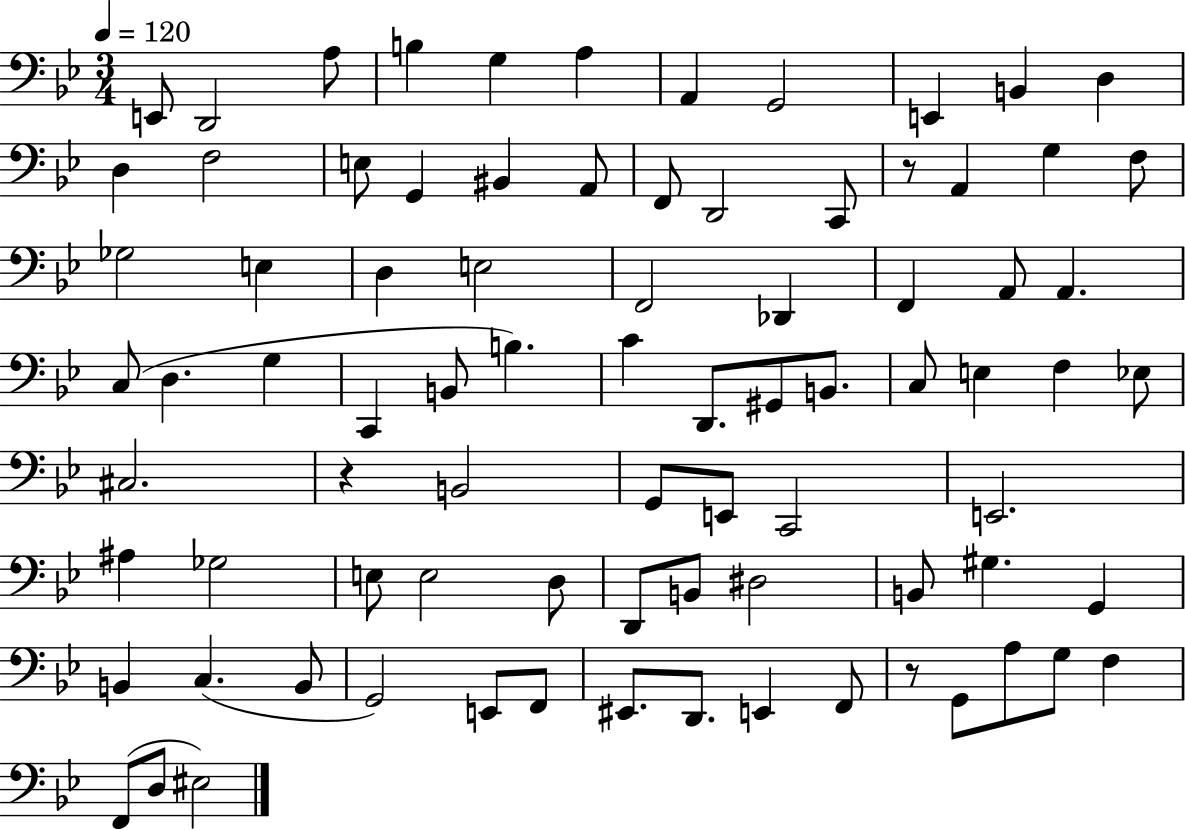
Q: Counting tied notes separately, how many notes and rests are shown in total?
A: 83